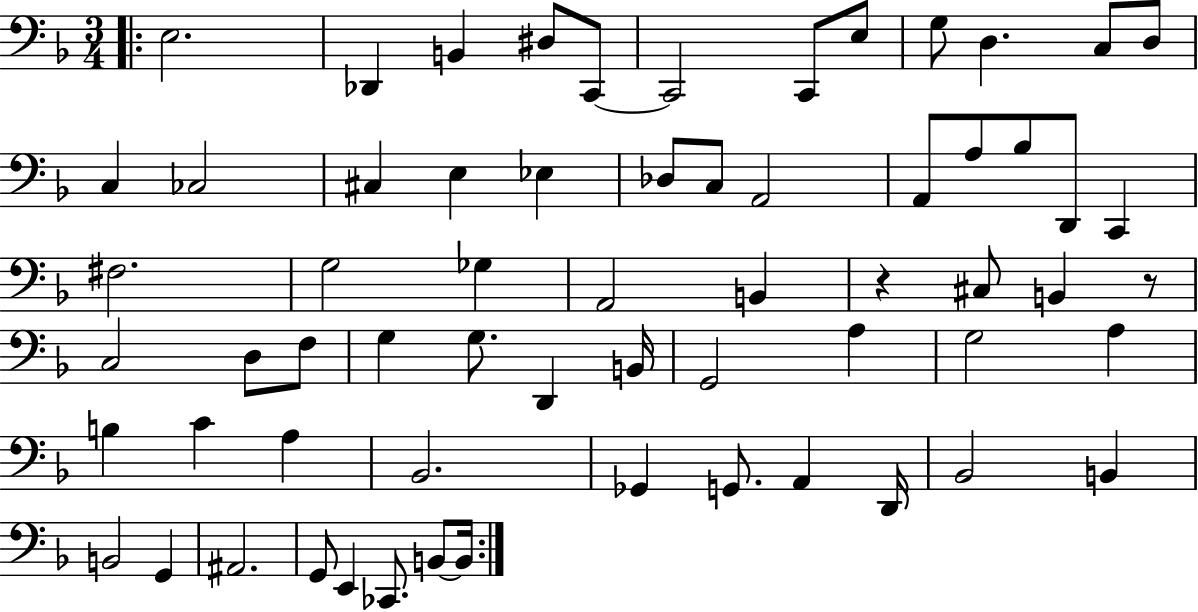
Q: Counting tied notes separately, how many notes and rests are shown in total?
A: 63